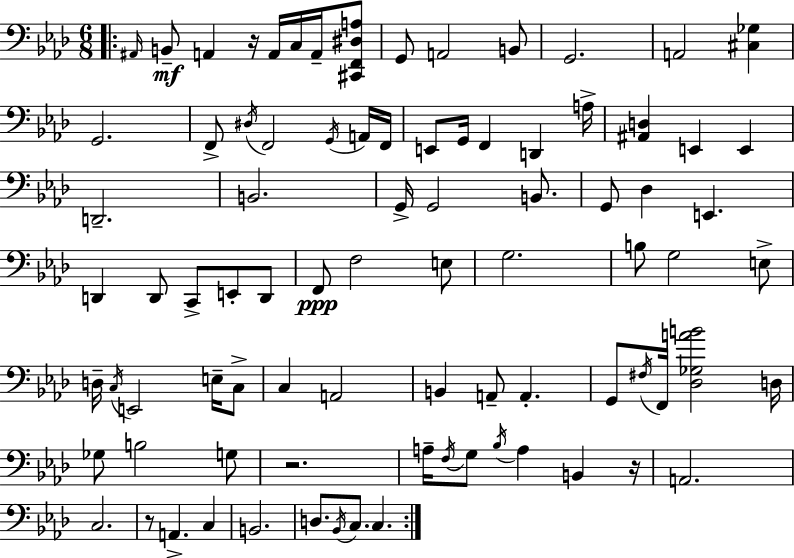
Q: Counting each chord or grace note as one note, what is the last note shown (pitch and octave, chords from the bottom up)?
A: C3